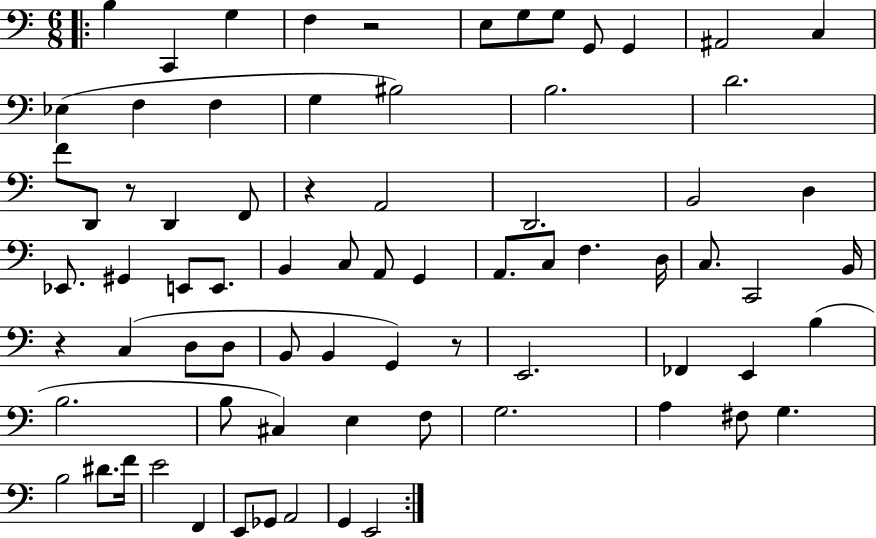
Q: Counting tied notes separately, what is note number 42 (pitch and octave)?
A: C3